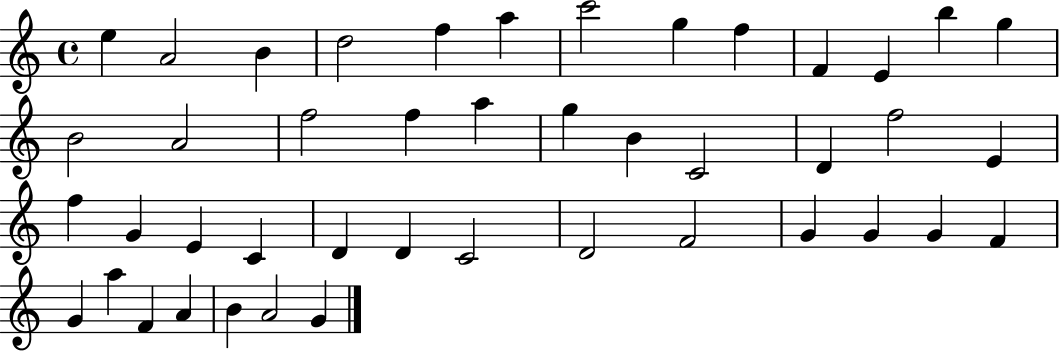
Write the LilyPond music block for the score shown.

{
  \clef treble
  \time 4/4
  \defaultTimeSignature
  \key c \major
  e''4 a'2 b'4 | d''2 f''4 a''4 | c'''2 g''4 f''4 | f'4 e'4 b''4 g''4 | \break b'2 a'2 | f''2 f''4 a''4 | g''4 b'4 c'2 | d'4 f''2 e'4 | \break f''4 g'4 e'4 c'4 | d'4 d'4 c'2 | d'2 f'2 | g'4 g'4 g'4 f'4 | \break g'4 a''4 f'4 a'4 | b'4 a'2 g'4 | \bar "|."
}